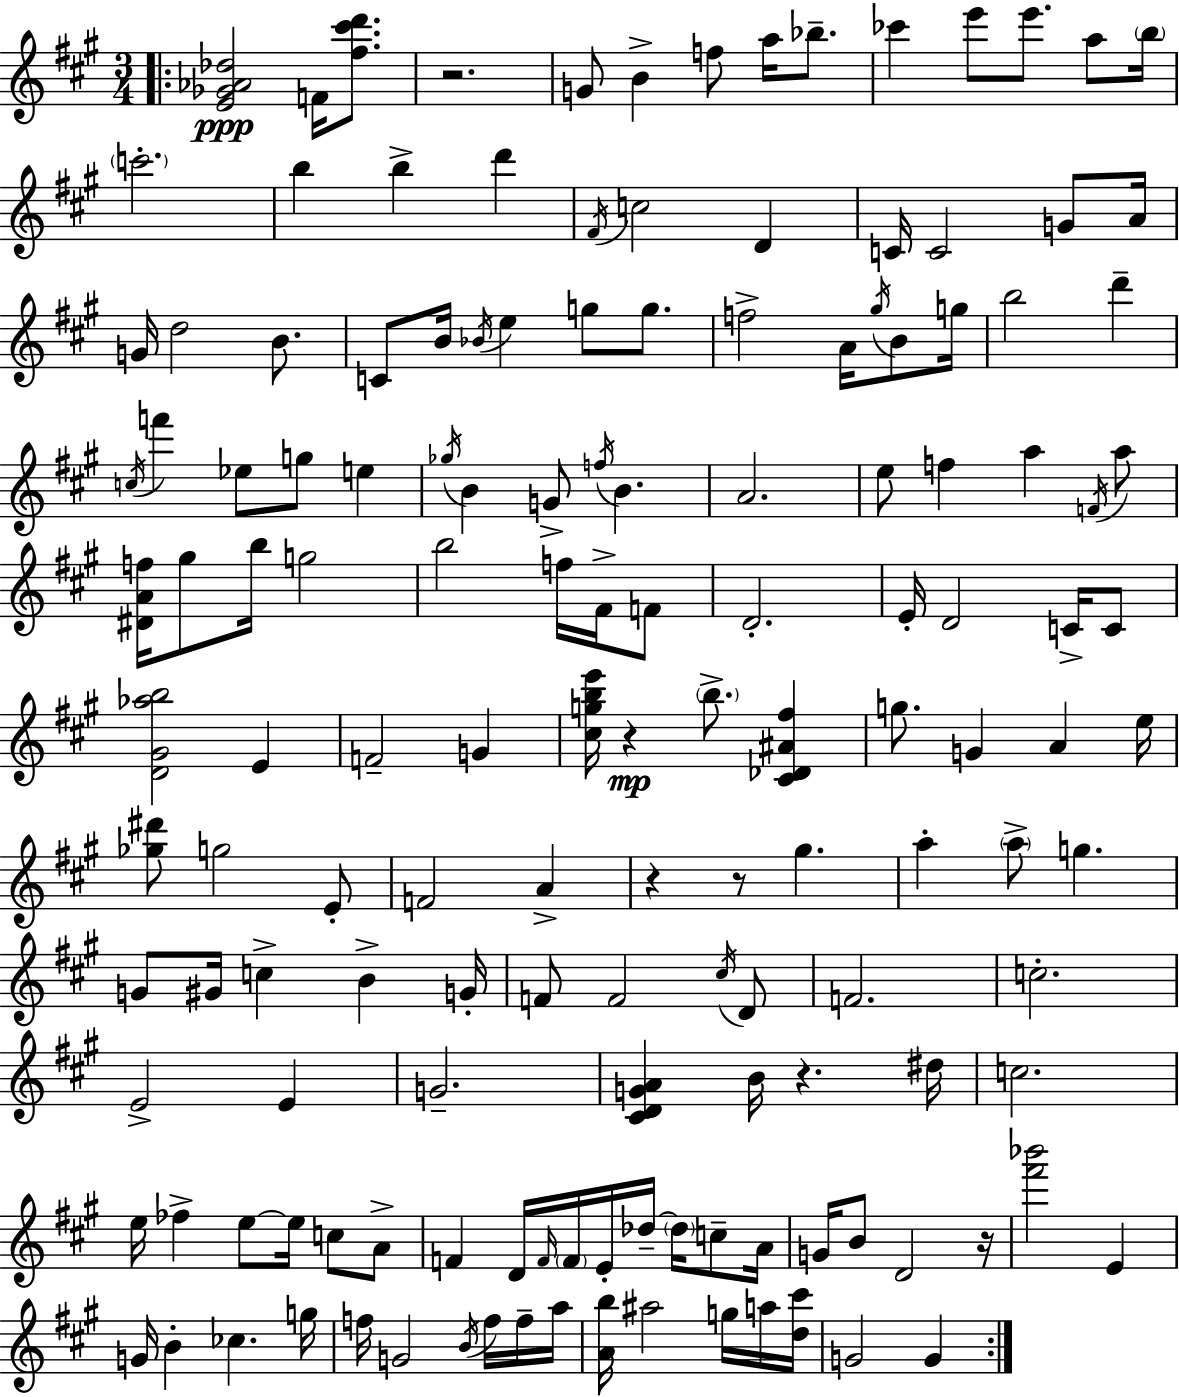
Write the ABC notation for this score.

X:1
T:
M:3/4
L:1/8
K:A
|: !ppp![E_G_A_d]4 =F/2 [^fc'=d']3/2 | z6 | =G !accent!B2 =f a/2 !tenuto!_b3/2 | _c'2 e' e'3/2 a b/2 |
.=c'6 | b2 !accent!b2 d'2 | {/F/2} =c4 D2 | =C/2 =C4 =G A/2 |
=G/2 d4 B3/2 | =C B/2 {/_B/2} e2 =g =g3/2 | !accent!=f4 A/2 {/g/2} B =g/2 | b4 !tenuto!d'2 |
{/=c/2} =f'2 _e =g =e2 | {/_g/2} B2 !accent!=G {/=f/2} B3 | A6 | e =f2 a2 {/=F/2} a |
[^DA=f]/2 g b/2 =g4 | b4 =f/2 !accent!^F/2 =F | .D6 | .E/2 D4 !accent!=C/2 =C |
[DG_ab]4 E2 | !tenuto!=F4 =G2 | [c=gbe']/2 !mp!z2 !accent!b3/2 [C_D^Af]2 | =g3/2 =G2 A2 e/2 |
[_g^d'] =g4 .E | =F4 !accent!A2 | z2 z g3 | .a2 !accent!a =g3 |
=G ^G/2 !accent!=c2 !accent!B2 .=G/2 | =F =F4 {/c/2} D | =F6 | .=c6 |
!accent!E4 E2 | !tenuto!=G6 | [CD=GA]2 B/2 z3 ^d/2 | =c6 |
e/2 !accent!_f2 e- e/2 =c !accent!A | =F2 D/2 {=F/2} =F/2 .E/2 !tenuto!_d/2- _d/2 !tenuto!=c A/2 | =G/2 B D4 z/2 | [f'_b']4 E2 |
=G/2 .B2 _c3 =g/2 | =f/2 =G4 {/B/2} =f/2 !tenuto!=f/2 a/2 | [Ab]/2 ^a4 =g/2 =a/2 [dc']/2 | =G4 =G2 :|